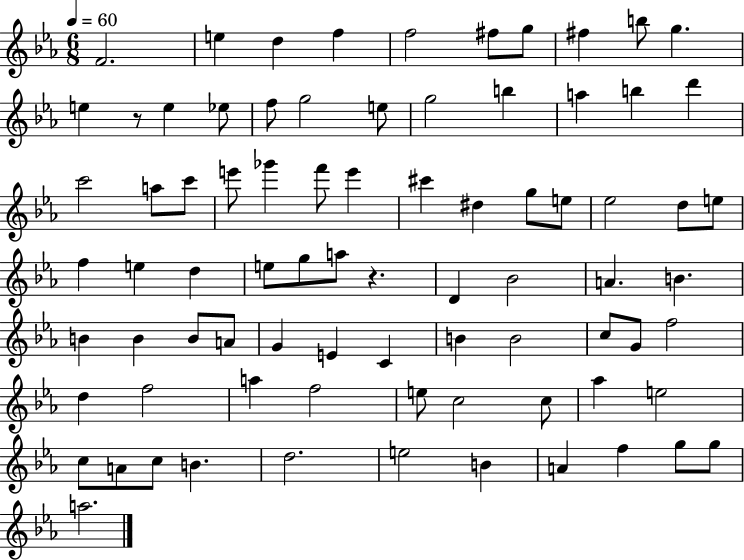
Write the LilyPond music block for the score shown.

{
  \clef treble
  \numericTimeSignature
  \time 6/8
  \key ees \major
  \tempo 4 = 60
  f'2. | e''4 d''4 f''4 | f''2 fis''8 g''8 | fis''4 b''8 g''4. | \break e''4 r8 e''4 ees''8 | f''8 g''2 e''8 | g''2 b''4 | a''4 b''4 d'''4 | \break c'''2 a''8 c'''8 | e'''8 ges'''4 f'''8 e'''4 | cis'''4 dis''4 g''8 e''8 | ees''2 d''8 e''8 | \break f''4 e''4 d''4 | e''8 g''8 a''8 r4. | d'4 bes'2 | a'4. b'4. | \break b'4 b'4 b'8 a'8 | g'4 e'4 c'4 | b'4 b'2 | c''8 g'8 f''2 | \break d''4 f''2 | a''4 f''2 | e''8 c''2 c''8 | aes''4 e''2 | \break c''8 a'8 c''8 b'4. | d''2. | e''2 b'4 | a'4 f''4 g''8 g''8 | \break a''2. | \bar "|."
}